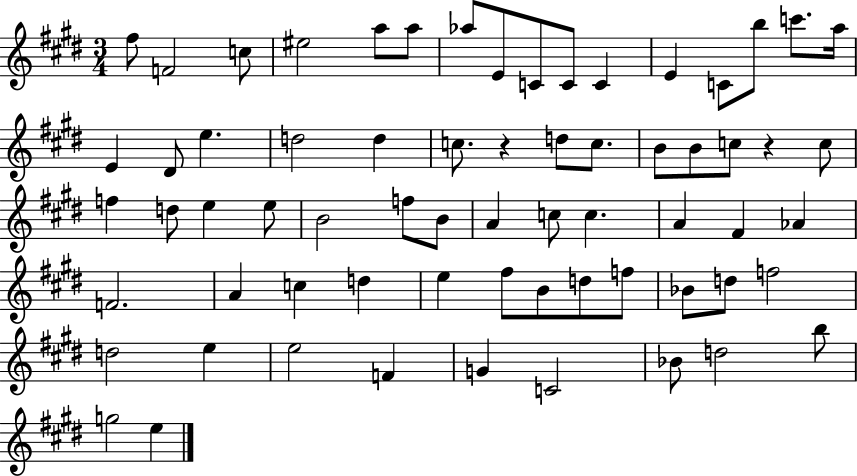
X:1
T:
M:3/4
L:1/8
K:E
f =F4 =c | ^e4 a a | _a E =C =C =C2 | E2 =C b =c'3/2 a/2 |
E2 D e3 | =d4 =d2 | =c3/2 z2 =d =c3/2 | B B =c z2 =c |
=f2 =d e2 e | B4 =f B | A2 =c =c3 | A2 F2 _A2 |
=F6 | A2 =c2 =d2 | e2 f B =d =f | _B =d =f4 |
=d4 e2 | e4 =F2 | =G2 =C4 | _B =d4 =b |
=g4 e2 |]